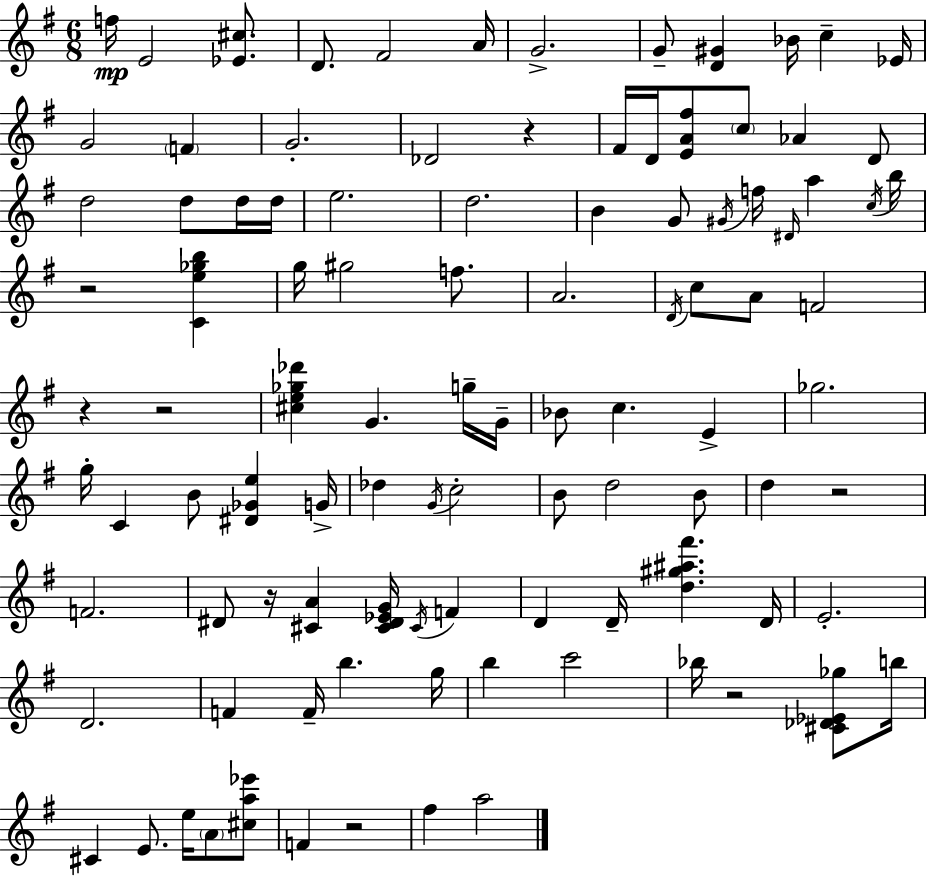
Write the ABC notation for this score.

X:1
T:
M:6/8
L:1/8
K:Em
!mp!=f/2 E4 [_E^c]3/2 | D3/2 F4 A/2 | !accent!G6 | !tenuto!G [D^G]2 _B/2 !tenuto!c2 _E/2 |
G4 =F2 | .G6 | _D4 z2 | F/2 D/2 [EAf] c _A2 D |
d4 d d/2 d/2 | e6 | d6 | B2 G {/^G/2} =f/2 {^D/2} a2 {/c/2} b/2 |
z4 [Ce_gb]2 | g/2 ^g4 =f3/2 | A6 | {/D/2} c A =F4 |
z2 z4 | [^ce_g_d']2 =G3 !tenuto!=g/2 !tenuto!=G/2 | _B c3 !accent!E2 | _g6 |
.g/2 C2 B [^D_Ge]2 !accent!=G/2 | _d2 {/G/2} .c4 | B d4 B | d2 z4 |
=F6 | ^D z/2 [^CA]2 [^C^D_EG]/2 {/^C/2} =F2 | D2 !tenuto!D/2 [d^g^af']3 D/2 | .E6 |
D6 | =F2 !tenuto!=F/2 b3 g/2 | b2 c'4 | _b/2 z4 [^C_D_E_g] =b/2 |
^C2 E3/2 e/2 A [^ca_e'] | =F2 z4 | f2 a4 |]